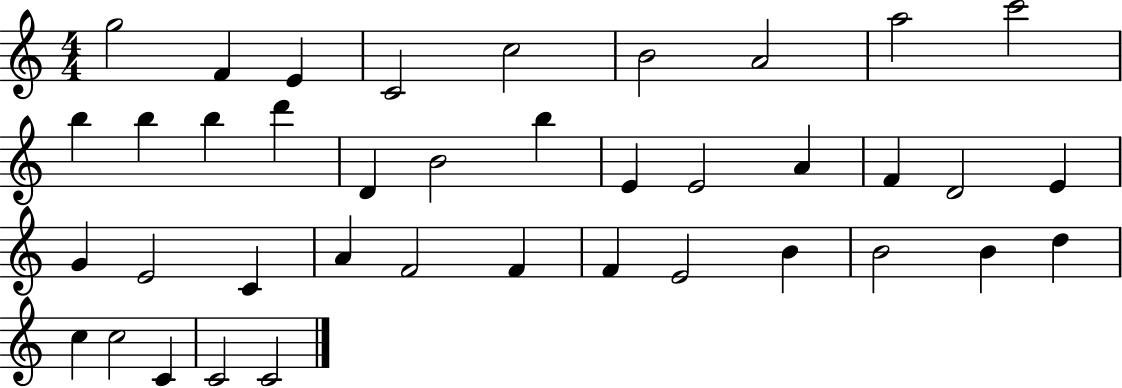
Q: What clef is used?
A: treble